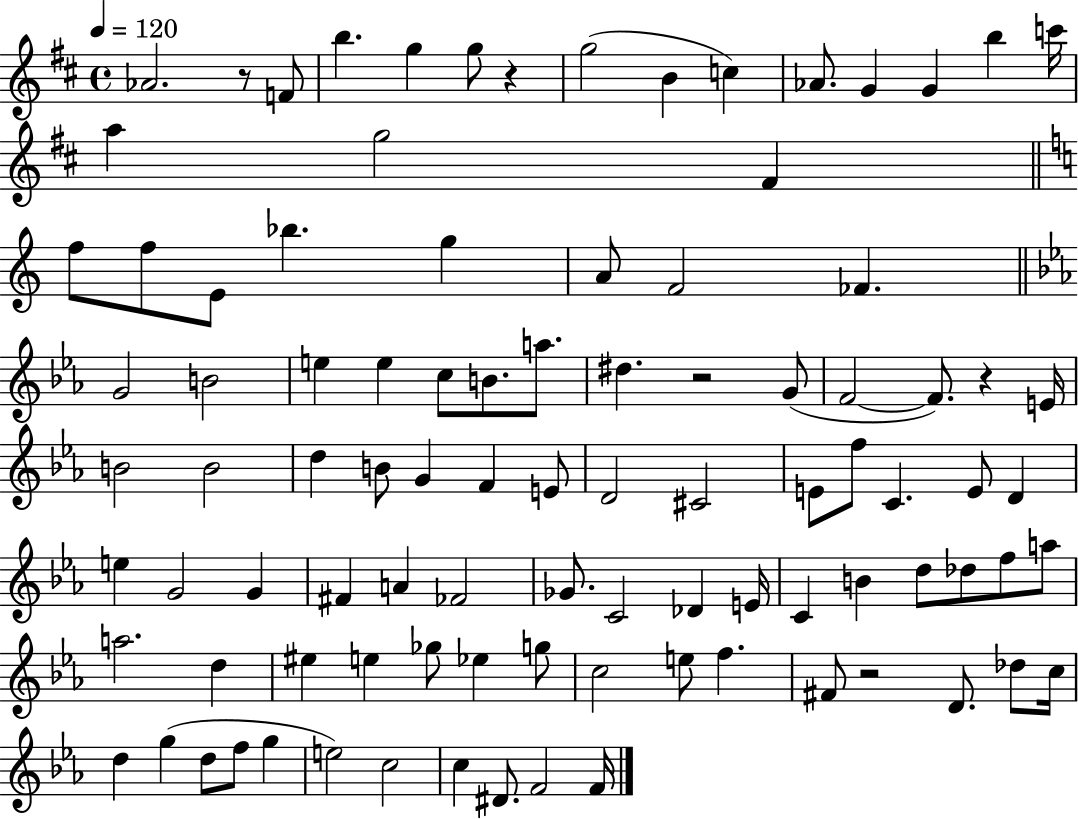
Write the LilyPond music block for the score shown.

{
  \clef treble
  \time 4/4
  \defaultTimeSignature
  \key d \major
  \tempo 4 = 120
  aes'2. r8 f'8 | b''4. g''4 g''8 r4 | g''2( b'4 c''4) | aes'8. g'4 g'4 b''4 c'''16 | \break a''4 g''2 fis'4 | \bar "||" \break \key a \minor f''8 f''8 e'8 bes''4. g''4 | a'8 f'2 fes'4. | \bar "||" \break \key c \minor g'2 b'2 | e''4 e''4 c''8 b'8. a''8. | dis''4. r2 g'8( | f'2~ f'8.) r4 e'16 | \break b'2 b'2 | d''4 b'8 g'4 f'4 e'8 | d'2 cis'2 | e'8 f''8 c'4. e'8 d'4 | \break e''4 g'2 g'4 | fis'4 a'4 fes'2 | ges'8. c'2 des'4 e'16 | c'4 b'4 d''8 des''8 f''8 a''8 | \break a''2. d''4 | eis''4 e''4 ges''8 ees''4 g''8 | c''2 e''8 f''4. | fis'8 r2 d'8. des''8 c''16 | \break d''4 g''4( d''8 f''8 g''4 | e''2) c''2 | c''4 dis'8. f'2 f'16 | \bar "|."
}